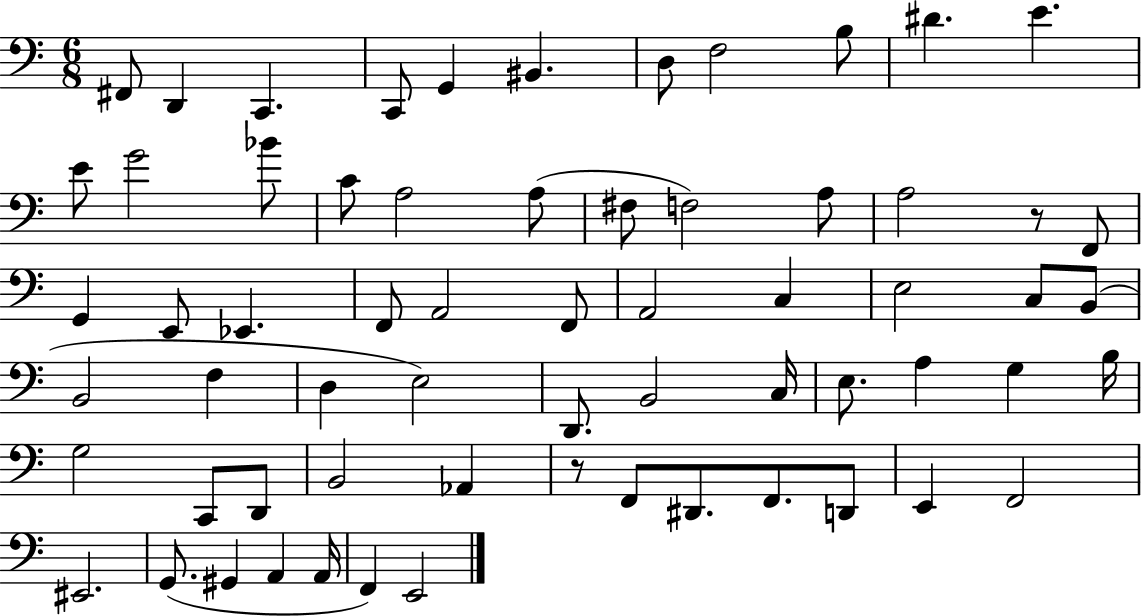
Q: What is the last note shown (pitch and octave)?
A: E2